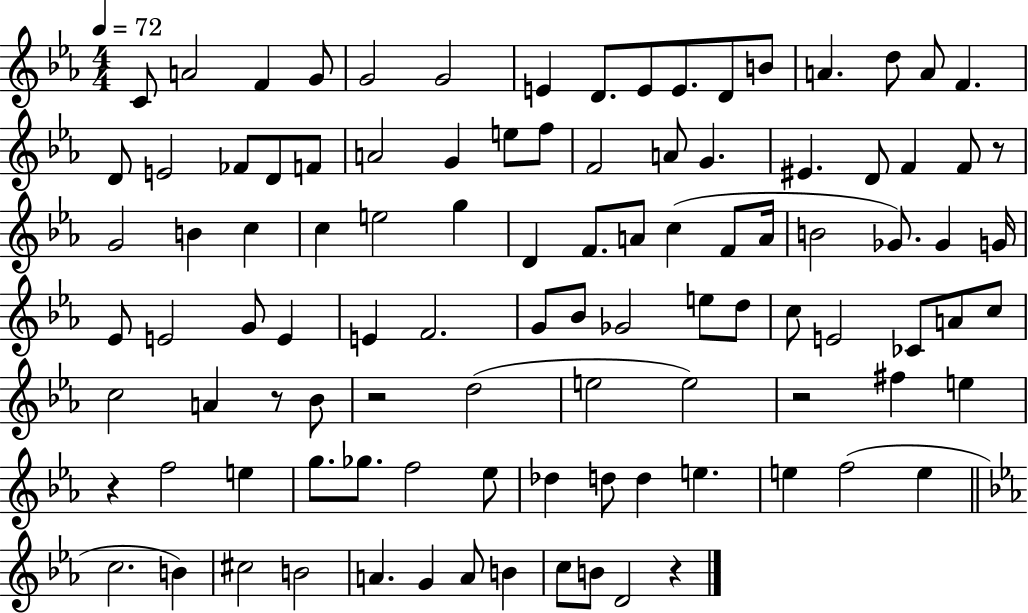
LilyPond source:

{
  \clef treble
  \numericTimeSignature
  \time 4/4
  \key ees \major
  \tempo 4 = 72
  c'8 a'2 f'4 g'8 | g'2 g'2 | e'4 d'8. e'8 e'8. d'8 b'8 | a'4. d''8 a'8 f'4. | \break d'8 e'2 fes'8 d'8 f'8 | a'2 g'4 e''8 f''8 | f'2 a'8 g'4. | eis'4. d'8 f'4 f'8 r8 | \break g'2 b'4 c''4 | c''4 e''2 g''4 | d'4 f'8. a'8 c''4( f'8 a'16 | b'2 ges'8.) ges'4 g'16 | \break ees'8 e'2 g'8 e'4 | e'4 f'2. | g'8 bes'8 ges'2 e''8 d''8 | c''8 e'2 ces'8 a'8 c''8 | \break c''2 a'4 r8 bes'8 | r2 d''2( | e''2 e''2) | r2 fis''4 e''4 | \break r4 f''2 e''4 | g''8. ges''8. f''2 ees''8 | des''4 d''8 d''4 e''4. | e''4 f''2( e''4 | \break \bar "||" \break \key ees \major c''2. b'4) | cis''2 b'2 | a'4. g'4 a'8 b'4 | c''8 b'8 d'2 r4 | \break \bar "|."
}